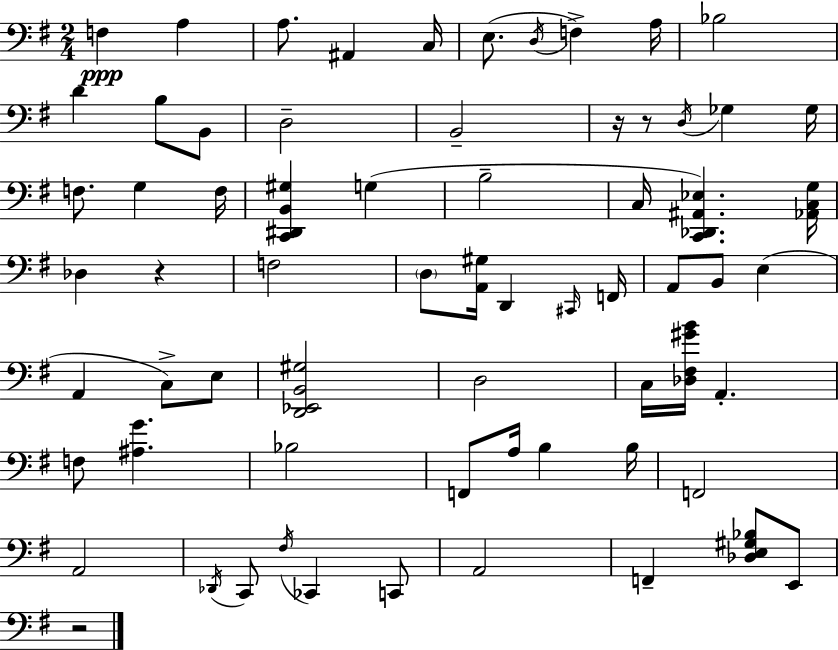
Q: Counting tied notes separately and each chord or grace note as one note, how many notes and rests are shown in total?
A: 67